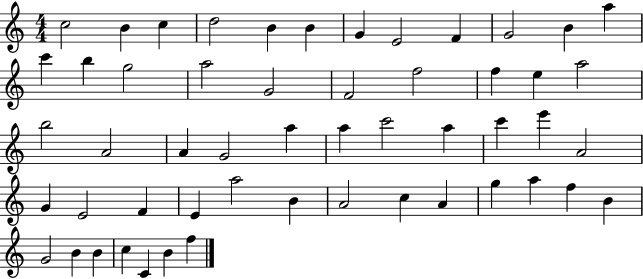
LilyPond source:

{
  \clef treble
  \numericTimeSignature
  \time 4/4
  \key c \major
  c''2 b'4 c''4 | d''2 b'4 b'4 | g'4 e'2 f'4 | g'2 b'4 a''4 | \break c'''4 b''4 g''2 | a''2 g'2 | f'2 f''2 | f''4 e''4 a''2 | \break b''2 a'2 | a'4 g'2 a''4 | a''4 c'''2 a''4 | c'''4 e'''4 a'2 | \break g'4 e'2 f'4 | e'4 a''2 b'4 | a'2 c''4 a'4 | g''4 a''4 f''4 b'4 | \break g'2 b'4 b'4 | c''4 c'4 b'4 f''4 | \bar "|."
}